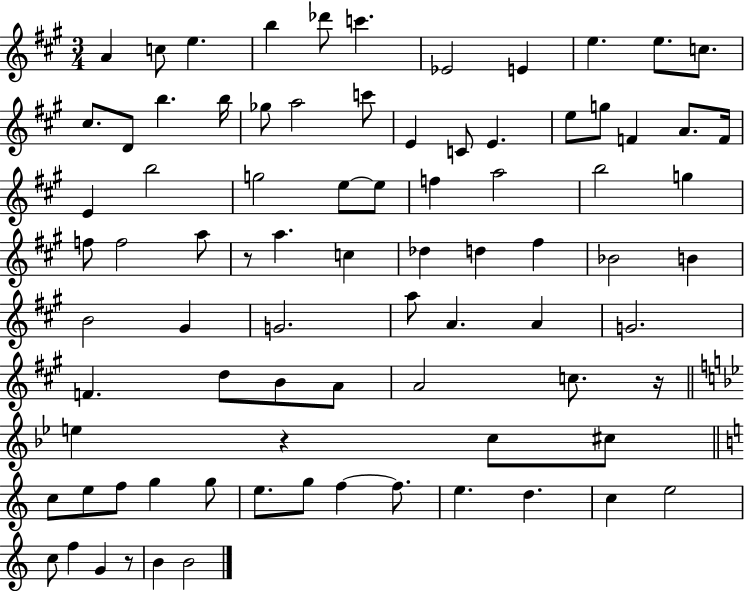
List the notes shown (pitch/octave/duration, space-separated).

A4/q C5/e E5/q. B5/q Db6/e C6/q. Eb4/h E4/q E5/q. E5/e. C5/e. C#5/e. D4/e B5/q. B5/s Gb5/e A5/h C6/e E4/q C4/e E4/q. E5/e G5/e F4/q A4/e. F4/s E4/q B5/h G5/h E5/e E5/e F5/q A5/h B5/h G5/q F5/e F5/h A5/e R/e A5/q. C5/q Db5/q D5/q F#5/q Bb4/h B4/q B4/h G#4/q G4/h. A5/e A4/q. A4/q G4/h. F4/q. D5/e B4/e A4/e A4/h C5/e. R/s E5/q R/q C5/e C#5/e C5/e E5/e F5/e G5/q G5/e E5/e. G5/e F5/q F5/e. E5/q. D5/q. C5/q E5/h C5/e F5/q G4/q R/e B4/q B4/h